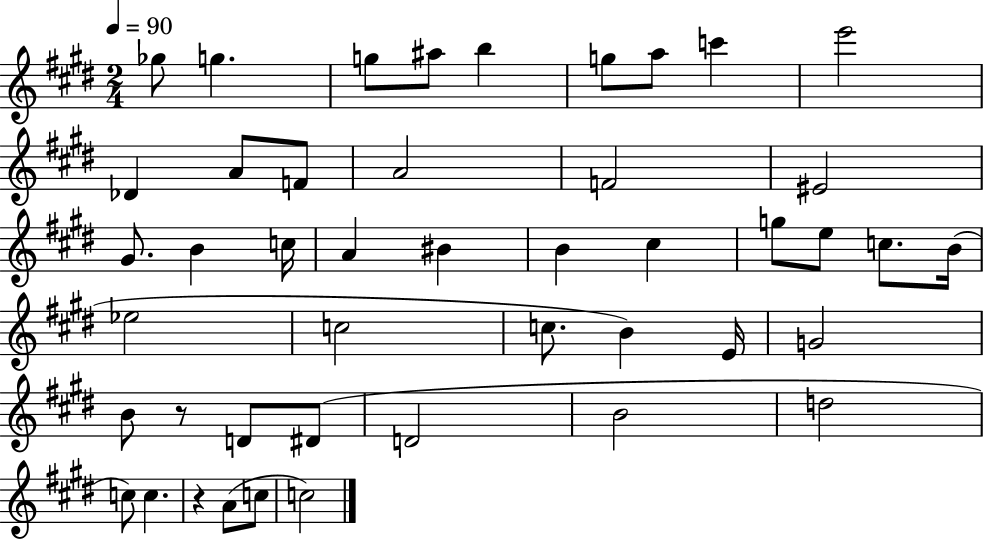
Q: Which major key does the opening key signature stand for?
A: E major